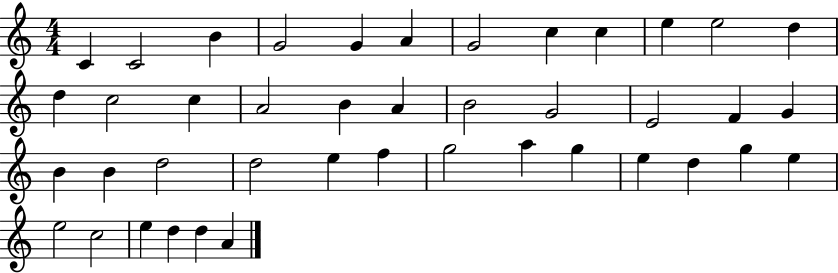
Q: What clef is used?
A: treble